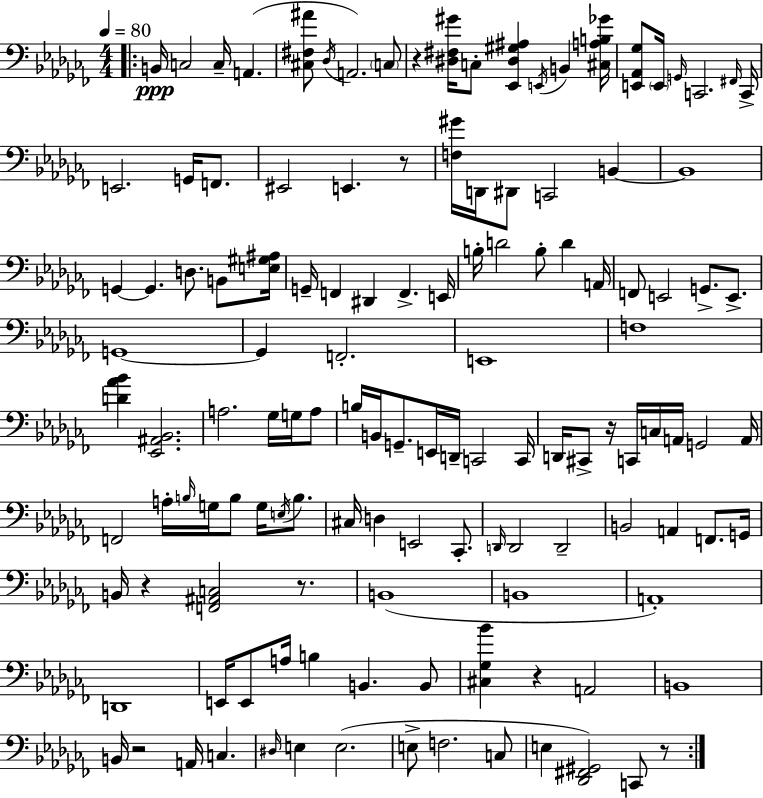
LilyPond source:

{
  \clef bass
  \numericTimeSignature
  \time 4/4
  \key aes \minor
  \tempo 4 = 80
  \repeat volta 2 { \bar ".|:" b,16\ppp c2 c16-- a,4.( | <cis fis ais'>8 \acciaccatura { des16 } a,2.) \parenthesize c8 | r4 <dis fis gis'>16 c8-. <ees, dis gis ais>4 \acciaccatura { e,16 } b,4 <cis a b ges'>16 | <e, aes, ges>8 \parenthesize e,16 \grace { g,16 } c,2. \grace { fis,16 } c,16-> | \break e,2. g,16 f,8. | eis,2 e,4. r8 | <f gis'>16 d,16 dis,8 c,2 b,4~ | b,1 | \break g,4~ g,4. d8. b,8 <e gis ais>16 | g,16-- f,4 dis,4 f,4.-> e,16 | b16-. d'2 b8-. d'4 a,16 | f,8 e,2 g,8.-> e,8.-> | \break g,1~ | g,4 f,2.-. | e,1 | f1 | \break <d' aes' bes'>4 <ees, ais, bes,>2. | a2. ges16 g16 a8 | b16 b,16 g,8.-- e,16 d,16-- c,2 c,16 | d,16 cis,8-> r16 c,16 c16 a,16 g,2 a,16 | \break f,2 a16-. \grace { b16 } g16 b8 g16 \acciaccatura { e16 } b8. | cis16 d4 e,2 ces,8.-. | \grace { d,16 } d,2 d,2-- | b,2 a,4 f,8. g,16 | \break b,16 r4 <f, ais, c>2 r8. | b,1( | b,1 | a,1-.) | \break d,1 | e,16 e,8 a16 b4 b,4. b,8 | <cis ges bes'>4 r4 a,2 | b,1 | \break b,16 r2 a,16 c4. | \grace { dis16 } e4 e2.( | e8-> f2. c8 | e4 <des, fis, gis,>2) c,8 r8 | \break }
}